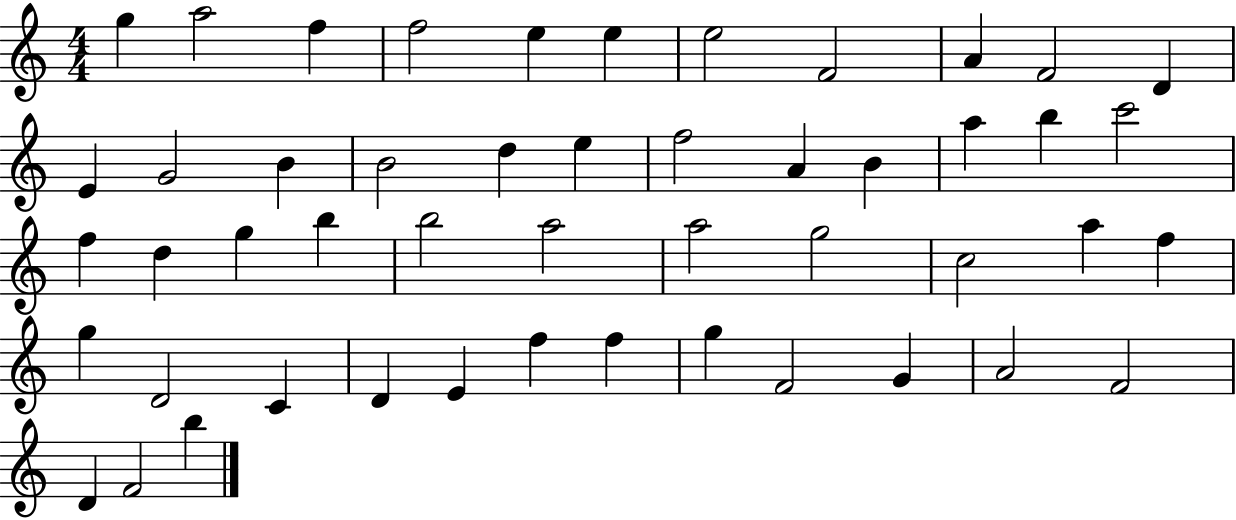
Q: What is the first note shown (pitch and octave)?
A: G5